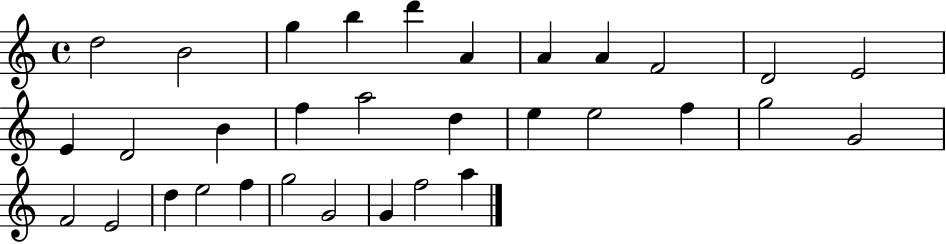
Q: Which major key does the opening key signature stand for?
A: C major